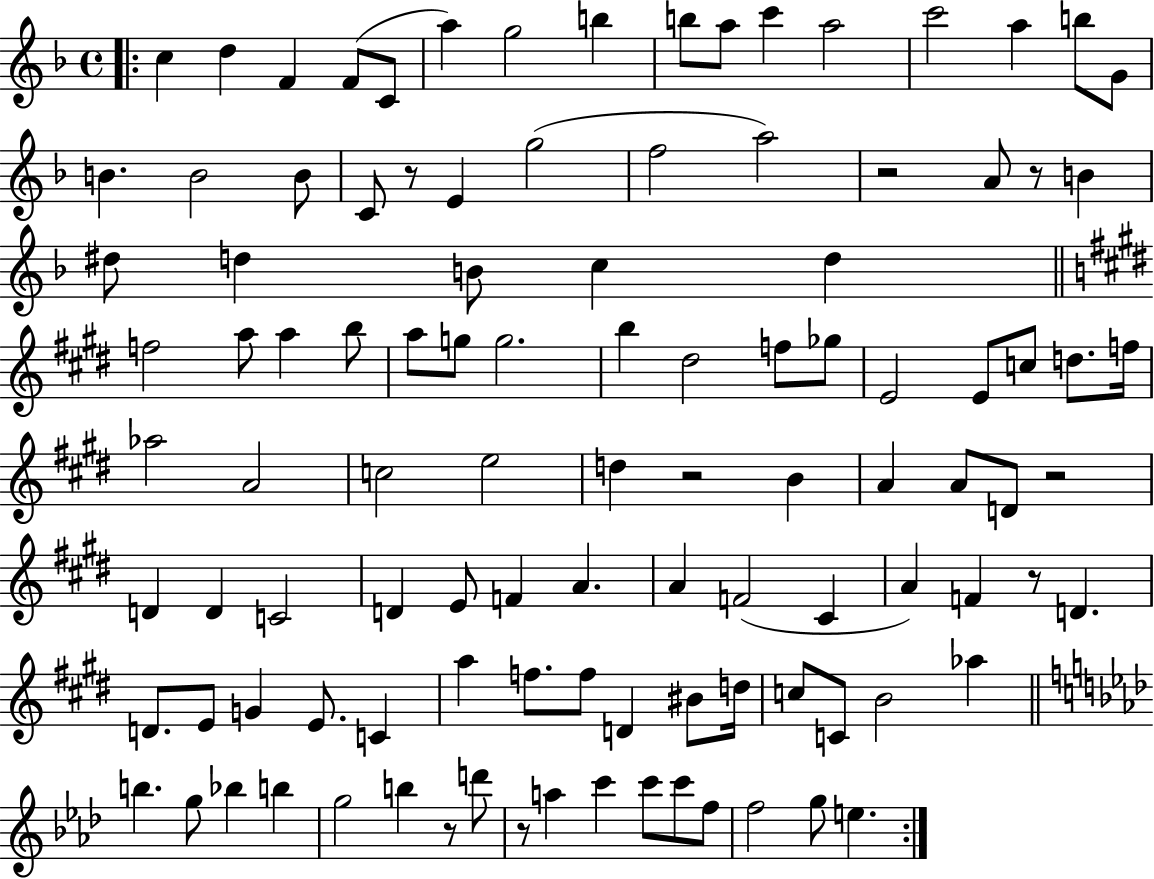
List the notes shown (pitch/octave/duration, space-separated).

C5/q D5/q F4/q F4/e C4/e A5/q G5/h B5/q B5/e A5/e C6/q A5/h C6/h A5/q B5/e G4/e B4/q. B4/h B4/e C4/e R/e E4/q G5/h F5/h A5/h R/h A4/e R/e B4/q D#5/e D5/q B4/e C5/q D5/q F5/h A5/e A5/q B5/e A5/e G5/e G5/h. B5/q D#5/h F5/e Gb5/e E4/h E4/e C5/e D5/e. F5/s Ab5/h A4/h C5/h E5/h D5/q R/h B4/q A4/q A4/e D4/e R/h D4/q D4/q C4/h D4/q E4/e F4/q A4/q. A4/q F4/h C#4/q A4/q F4/q R/e D4/q. D4/e. E4/e G4/q E4/e. C4/q A5/q F5/e. F5/e D4/q B#4/e D5/s C5/e C4/e B4/h Ab5/q B5/q. G5/e Bb5/q B5/q G5/h B5/q R/e D6/e R/e A5/q C6/q C6/e C6/e F5/e F5/h G5/e E5/q.